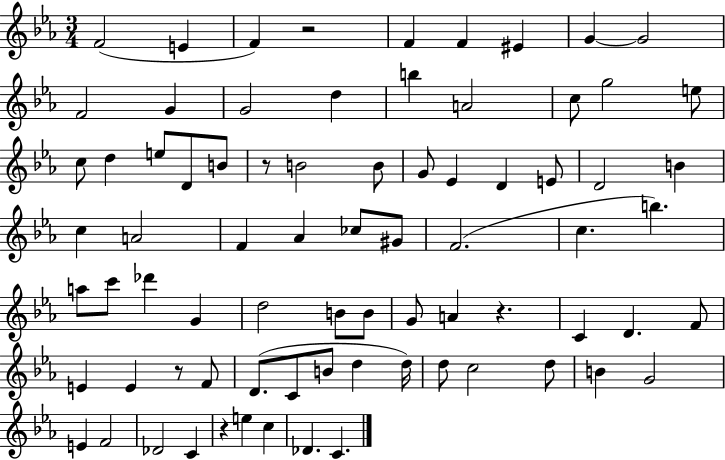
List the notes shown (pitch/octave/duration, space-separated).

F4/h E4/q F4/q R/h F4/q F4/q E#4/q G4/q G4/h F4/h G4/q G4/h D5/q B5/q A4/h C5/e G5/h E5/e C5/e D5/q E5/e D4/e B4/e R/e B4/h B4/e G4/e Eb4/q D4/q E4/e D4/h B4/q C5/q A4/h F4/q Ab4/q Cb5/e G#4/e F4/h. C5/q. B5/q. A5/e C6/e Db6/q G4/q D5/h B4/e B4/e G4/e A4/q R/q. C4/q D4/q. F4/e E4/q E4/q R/e F4/e D4/e. C4/e B4/e D5/q D5/s D5/e C5/h D5/e B4/q G4/h E4/q F4/h Db4/h C4/q R/q E5/q C5/q Db4/q. C4/q.